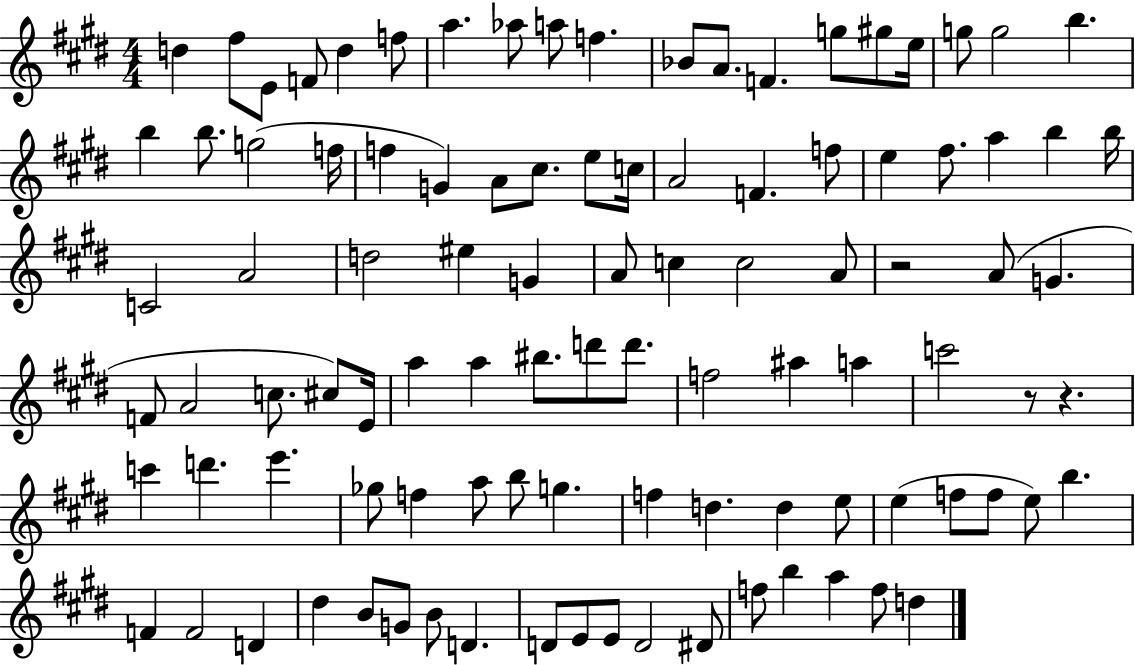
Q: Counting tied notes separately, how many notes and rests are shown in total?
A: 100